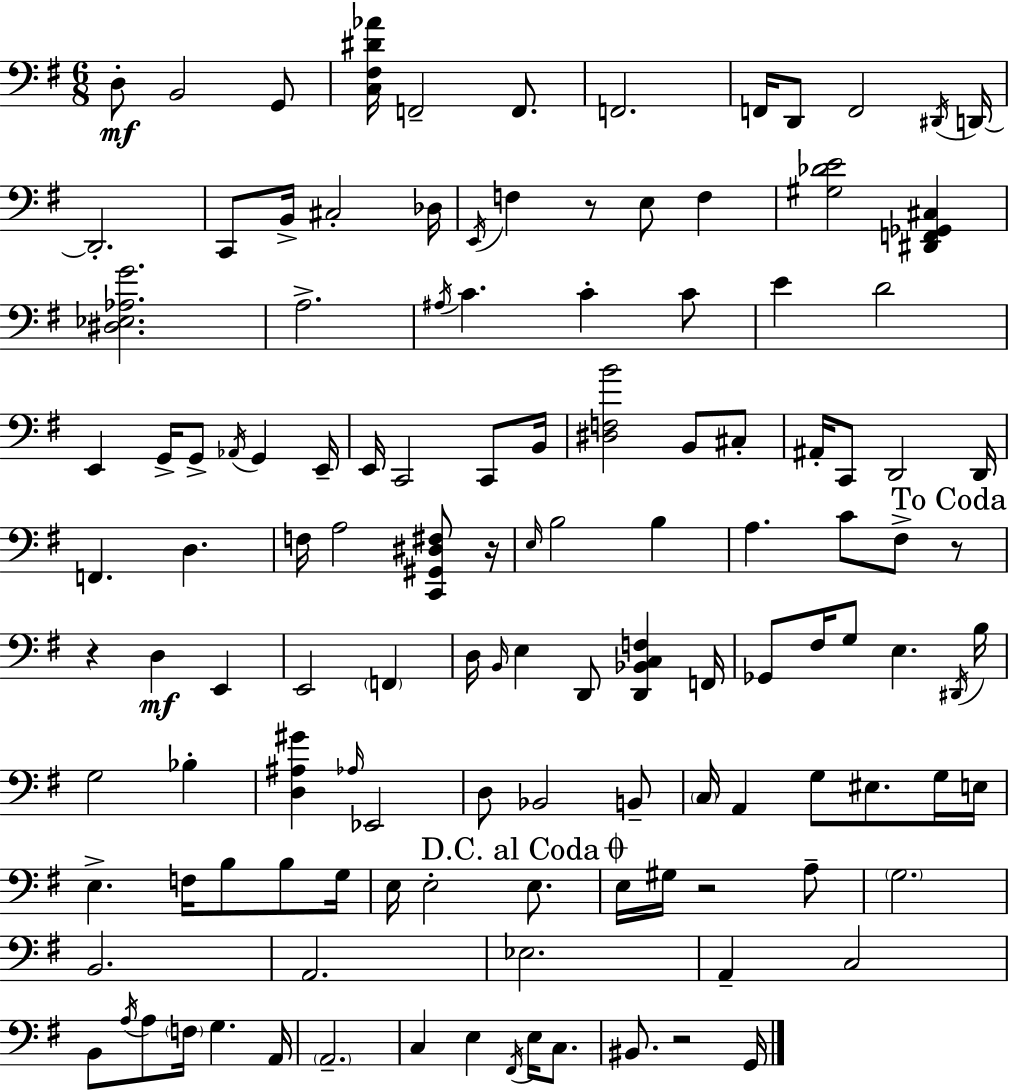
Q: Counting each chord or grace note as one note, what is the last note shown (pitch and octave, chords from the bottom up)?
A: G2